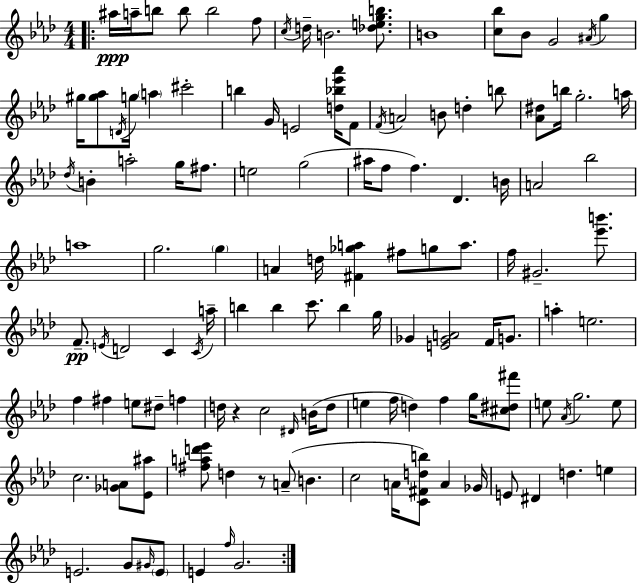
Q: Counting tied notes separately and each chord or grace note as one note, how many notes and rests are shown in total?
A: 124